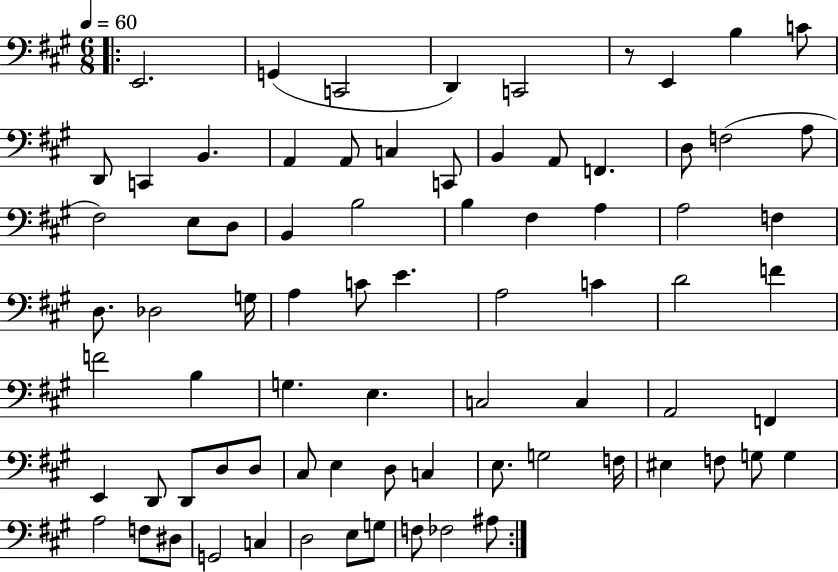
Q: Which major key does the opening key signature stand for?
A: A major